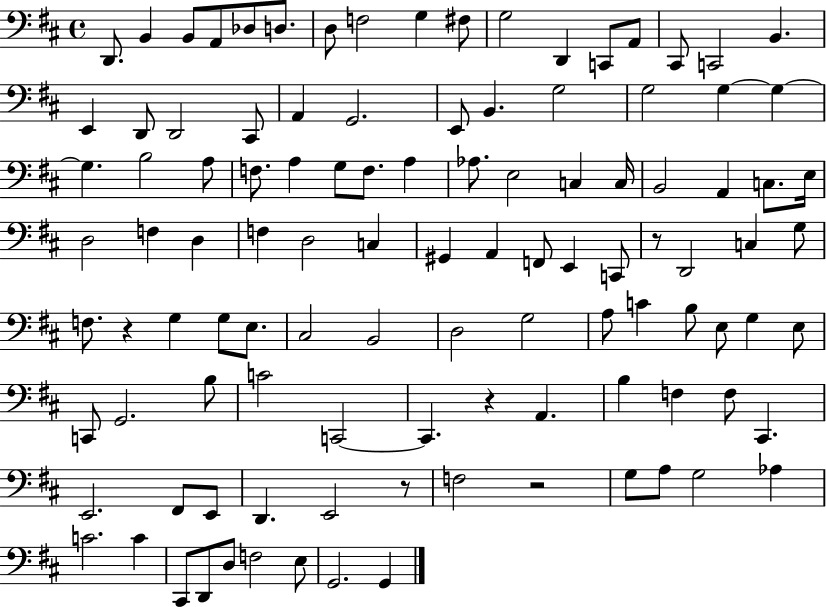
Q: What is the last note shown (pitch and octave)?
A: G2